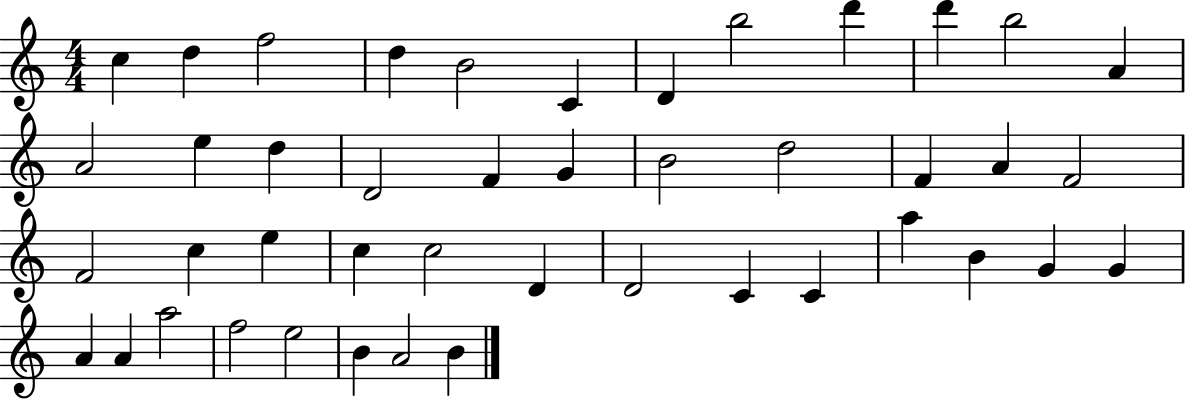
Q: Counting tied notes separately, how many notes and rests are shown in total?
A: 44